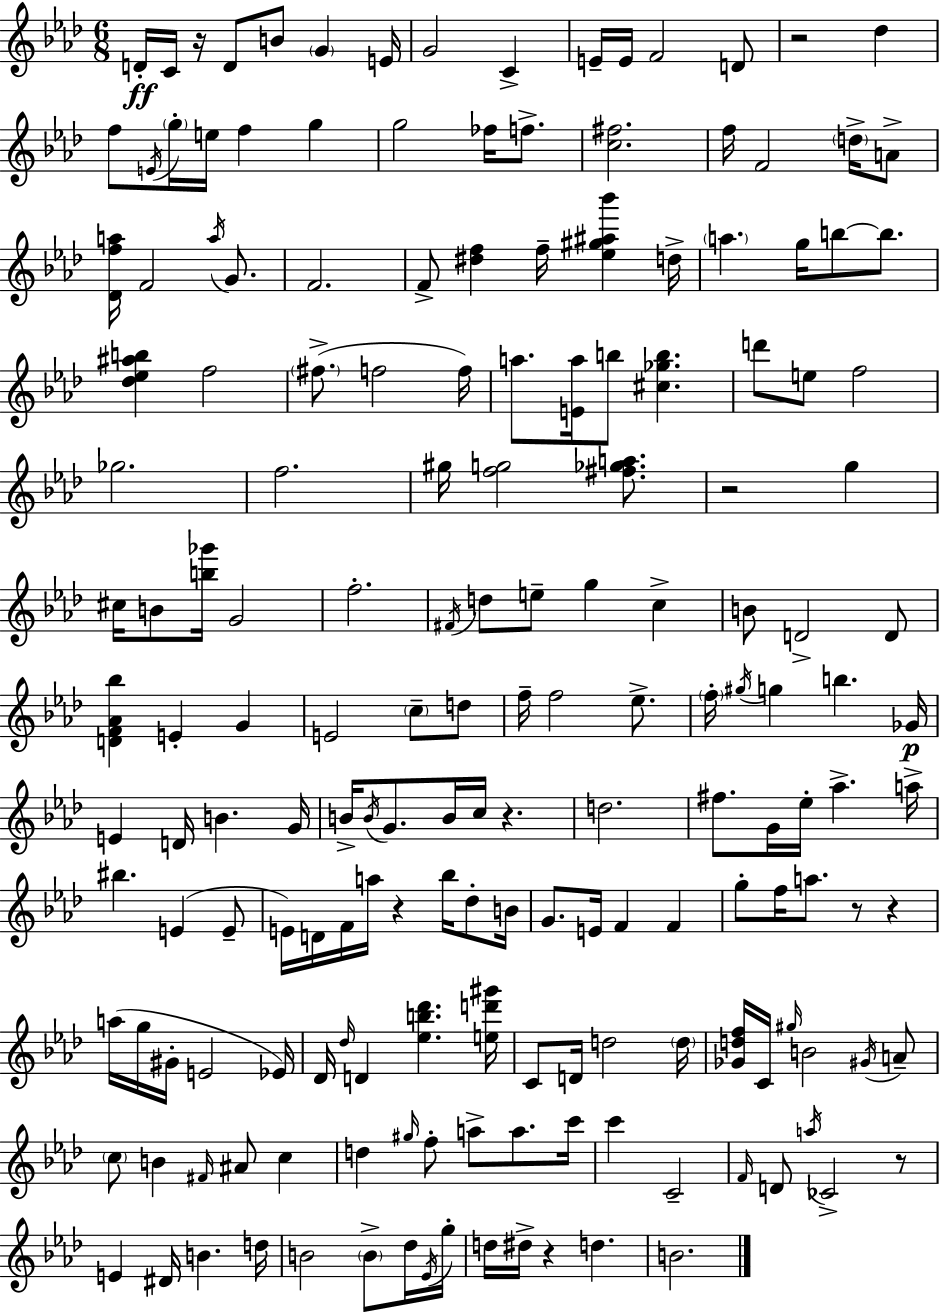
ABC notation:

X:1
T:
M:6/8
L:1/8
K:Ab
!ff!.=D/2 C/2 z/2 =D =B G2 =E/2 | G4 !accent!C2 | !tenuto!=E/2 =E/2 F4 =D | z4 d2 |
f {/=E/2} .g/2 =e/2 f2 g2 | g4 _f/2 !accent!=f3/2 | [c^f]6 | f/2 F4 !accent!=d/2 !accent!=A |
[Df=a]/2 F4 {/=a/2} G3/2 | F6 | !accent!F [^df]2 !tenuto!f/2 [e^g^ab']2 !accent!=d/2 | =a3 g/2 =b- =b3/2 |
[de^a=b]2 f4 | (!accent!^f3/2 =f4 =f/2) | =a3/2 [=E=a]/2 =b [^c_g=b]3 | =d' =e f4 |
_g6 | f6 | ^g/2 [f=g]4 [^f_g=a]3/2 | z4 g2 |
^c/2 =B [=b_g']/2 =G4 | .f6 | {/^F/2} =d !tenuto!=e g2 !accent!c2 | =B !accent!=D4 =D |
[=DFAb]2 .=E2 G2 | =E4 !tenuto!c =d | !tenuto!f/2 f4 !accent!e3/2 | .f/2 {/^g/2} =g2 =b3 !p!_G/2 |
=E2 =D/2 =B3 G/2 | !accent!=B/2 {/=B/2} G3/2 =B/2 c/2 z3 | =d6 | ^f3/2 G/2 .e/2 !accent!a3 !accent!=a/2 |
^b3 (=E2 !tenuto!=E | =E/2) =D/2 F/2 =a/2 z2 b/2 ._d =B/2 | G3/2 =E/2 F2 F2 | .g f/2 =a3/2 z z2 |
(=a/2 g/2 .^G/2 =E4 _E/2) | D/2 {d/2} =D2 [e=b_d']3 [=e=d'^g']/2 | C =D/2 =d4 =d/2 | [_G=df]/2 C/2 {^g/2} =B4 {/^G/2} !tenuto!=A |
c =B2 {^F/2} ^A c2 | =d2 {^g/2} .f !accent!=a =a3/2 c'/2 | c'2 !tenuto!C4 | {F/2} =D {/=a/2} !accent!_C4 z |
=E2 ^D/2 =B3 =d/2 | =B4 !accent!=B d/2 {/E/2} .g/2 | =d/2 !accent!^d/2 z2 =d3 | =B6 |]